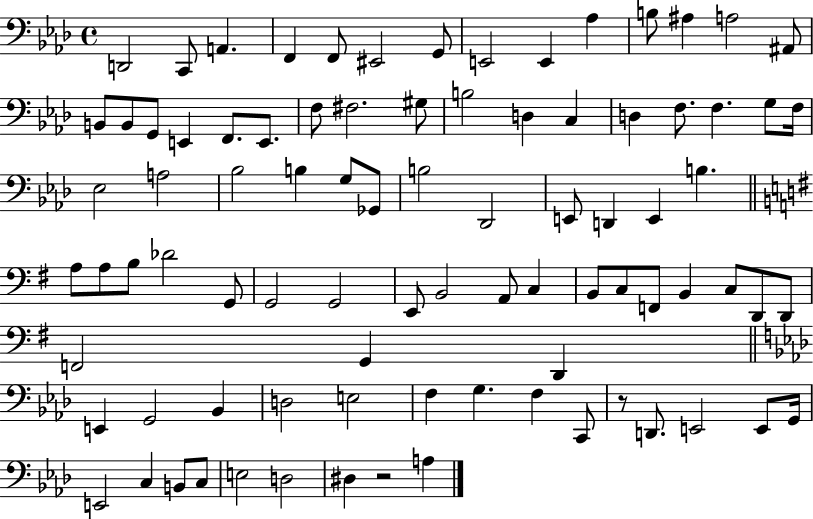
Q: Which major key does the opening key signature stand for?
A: Ab major